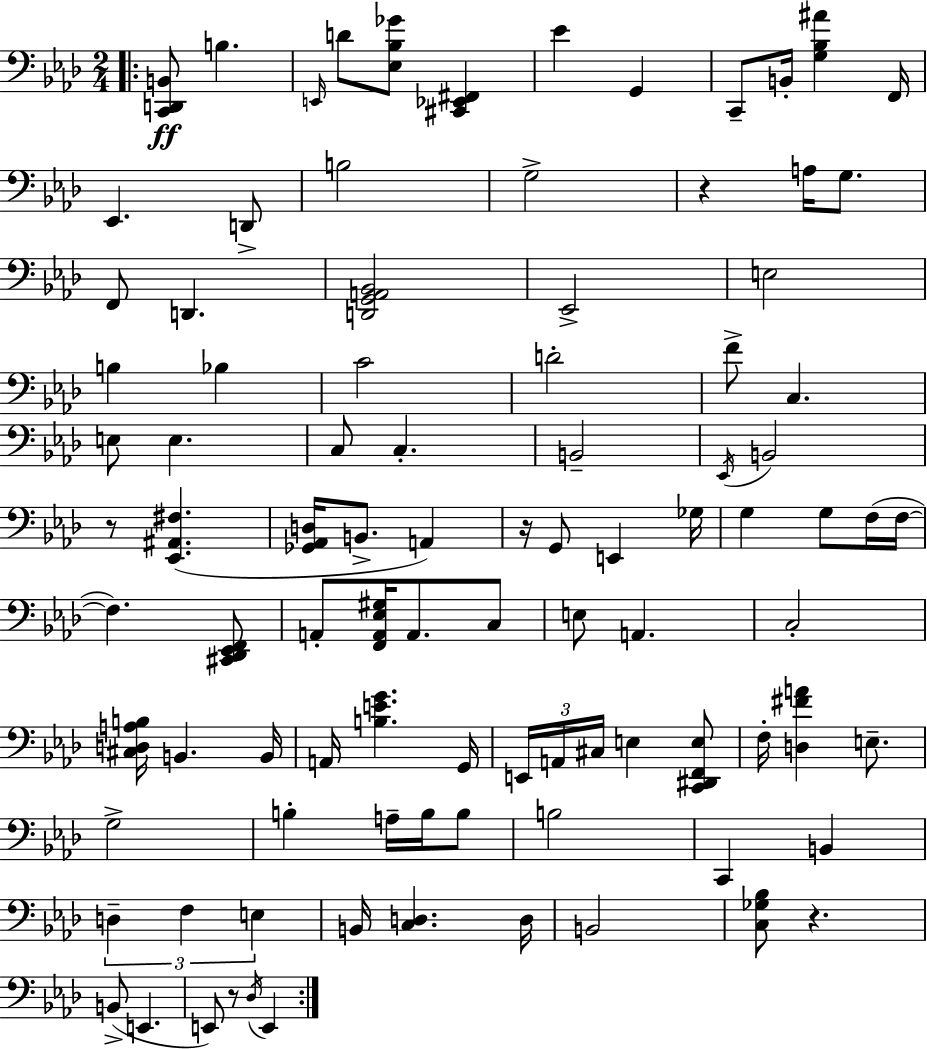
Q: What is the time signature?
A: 2/4